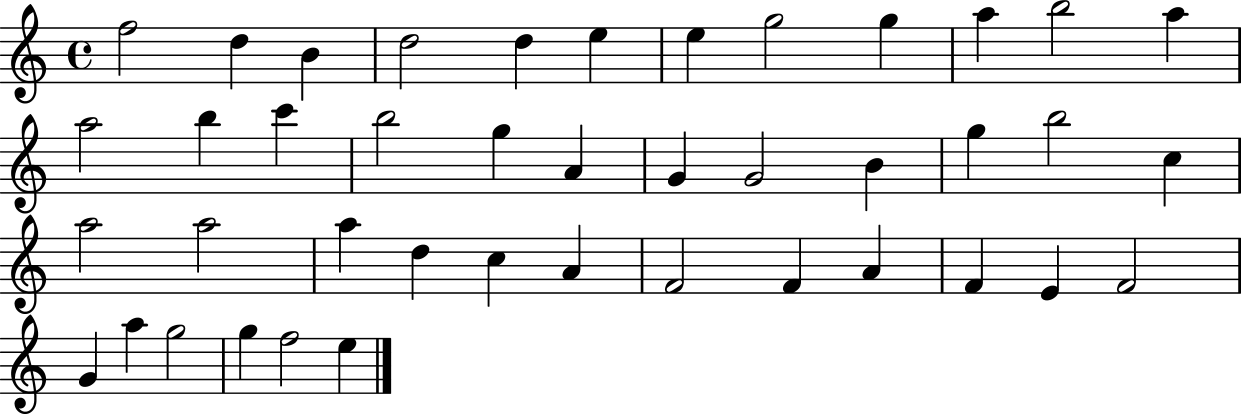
F5/h D5/q B4/q D5/h D5/q E5/q E5/q G5/h G5/q A5/q B5/h A5/q A5/h B5/q C6/q B5/h G5/q A4/q G4/q G4/h B4/q G5/q B5/h C5/q A5/h A5/h A5/q D5/q C5/q A4/q F4/h F4/q A4/q F4/q E4/q F4/h G4/q A5/q G5/h G5/q F5/h E5/q